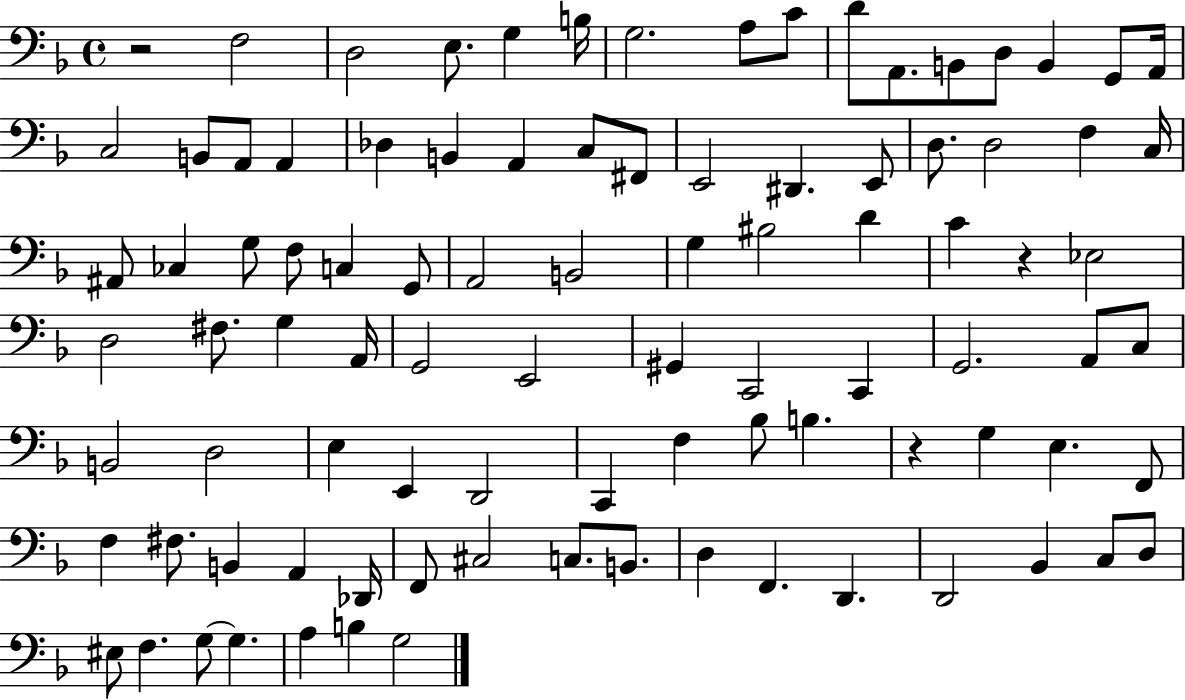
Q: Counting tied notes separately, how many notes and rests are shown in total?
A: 94